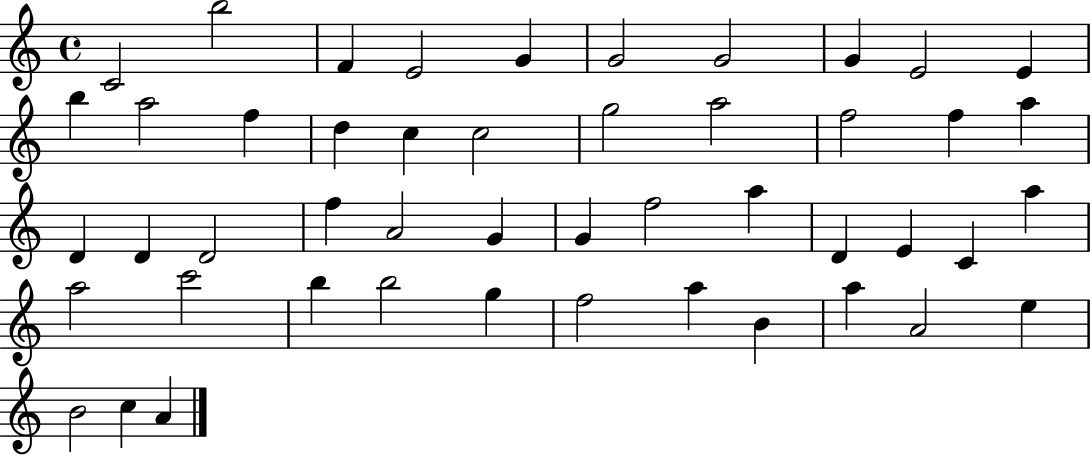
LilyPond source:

{
  \clef treble
  \time 4/4
  \defaultTimeSignature
  \key c \major
  c'2 b''2 | f'4 e'2 g'4 | g'2 g'2 | g'4 e'2 e'4 | \break b''4 a''2 f''4 | d''4 c''4 c''2 | g''2 a''2 | f''2 f''4 a''4 | \break d'4 d'4 d'2 | f''4 a'2 g'4 | g'4 f''2 a''4 | d'4 e'4 c'4 a''4 | \break a''2 c'''2 | b''4 b''2 g''4 | f''2 a''4 b'4 | a''4 a'2 e''4 | \break b'2 c''4 a'4 | \bar "|."
}